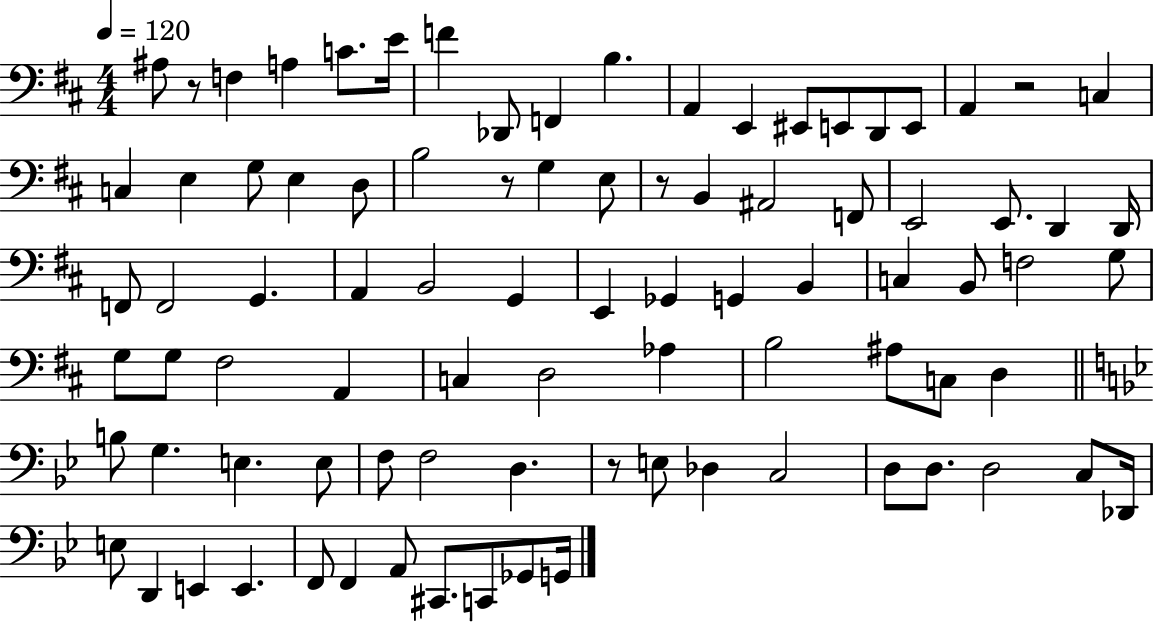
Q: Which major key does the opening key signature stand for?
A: D major